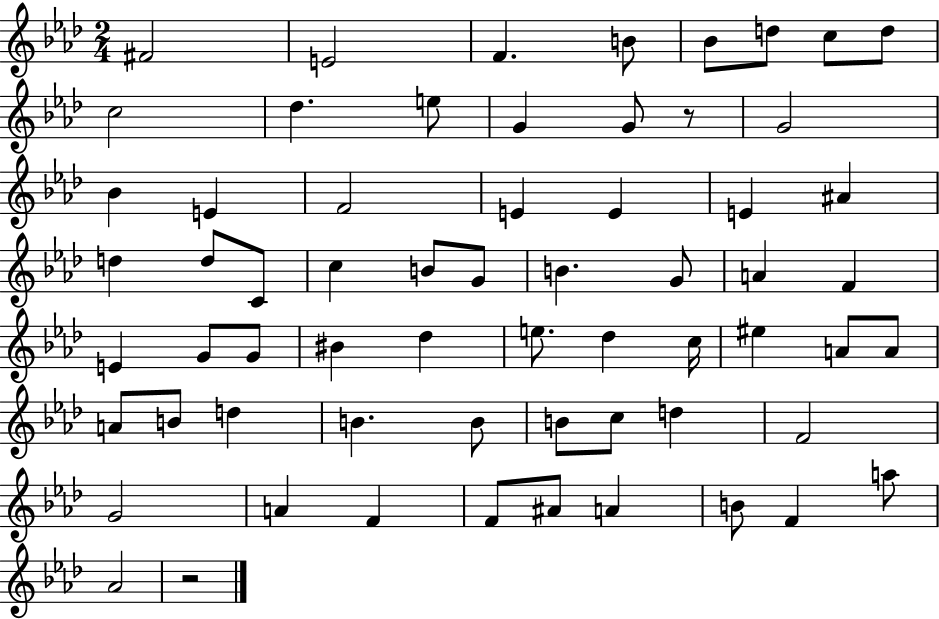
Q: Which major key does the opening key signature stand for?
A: Ab major